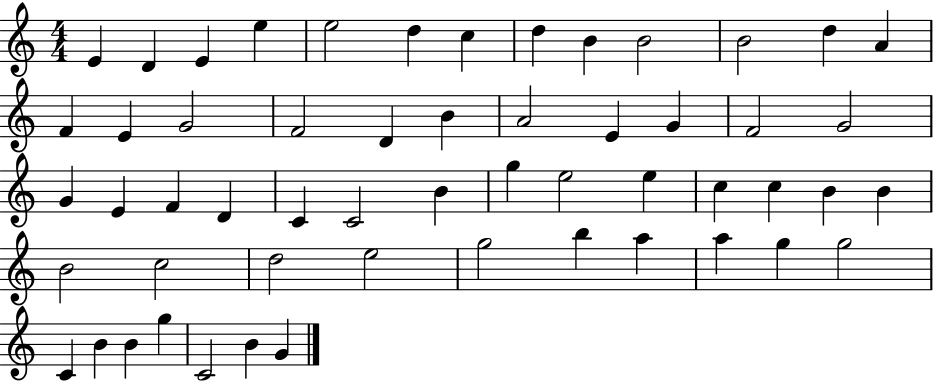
E4/q D4/q E4/q E5/q E5/h D5/q C5/q D5/q B4/q B4/h B4/h D5/q A4/q F4/q E4/q G4/h F4/h D4/q B4/q A4/h E4/q G4/q F4/h G4/h G4/q E4/q F4/q D4/q C4/q C4/h B4/q G5/q E5/h E5/q C5/q C5/q B4/q B4/q B4/h C5/h D5/h E5/h G5/h B5/q A5/q A5/q G5/q G5/h C4/q B4/q B4/q G5/q C4/h B4/q G4/q